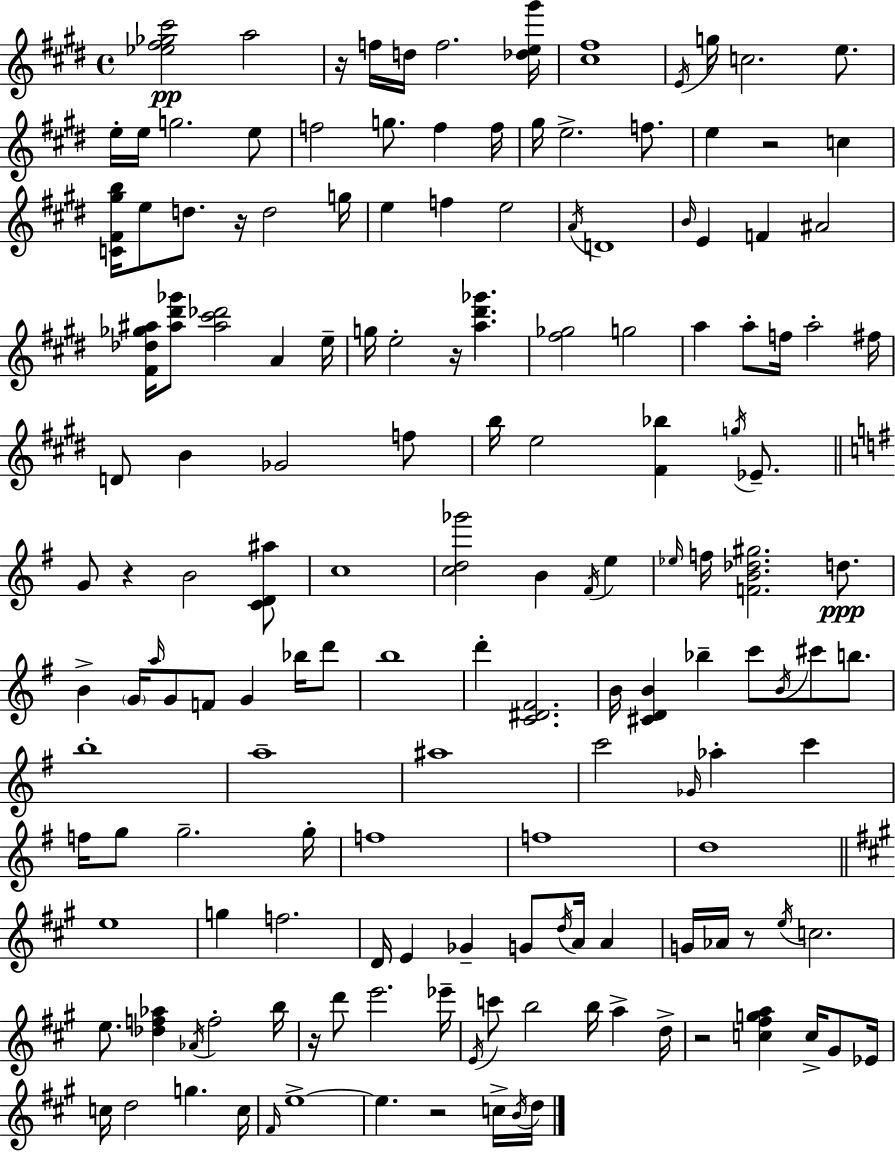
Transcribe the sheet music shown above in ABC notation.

X:1
T:
M:C
L:1/8
K:E
!pp![_ef_gc']4 a4 | z/2 =f/2 =d/2 =f6 [_deg']/2 | [cf]8 | {/E/2} =g/2 =c6 e3/2 |
.e/2 e/2 =g6 e | =f4 =g3/2 =f2 =f/2 | g/2 !accent!e6 =f3/2 | e2 z4 =c2 |
[=CFgb]/2 e =d3/2 z/2 =d4 =g/2 | e2 =f2 e4 | {/A/2} =D8 | {B/2} E2 =F2 ^A4 |
[F_d_g^a]/2 [^a^d'_g'] [^ac'_d']4 =A2 !tenuto!e/2 | =g/2 .e4 z/2 [ad'_g']3 | [f_g]4 =g4 | a2 .a =f/2 .a4 ^f/2 |
=D B2 _G4 =f | b/2 e4 [F_b]2 {/=g/2} !tenuto!_E3/2 ||
K:G
G z2 B4 [CD^a] | c8 | [cd_g']4 B2 {/F/2} e2 | {_e/2} =f/2 [=FB_d^g]6 !ppp!=d3/2 |
!accent!B2 G/2 {a/2} G =F G2 _b/2 d' | b8 | .d'2 [C^DF]6 | B/2 [^CDB]2 !tenuto!_b2 =c' {/=B/2} ^c' =b3/2 |
.b8 | !tenuto!a8 | ^a8 | c'4 {_G/2} ._a2 c'2 |
=f/2 g !tenuto!g6 .g/2 | =f8 | =f8 | d8 ||
K:A
e8 | =g2 =f6 | D/2 E2 !tenuto!_G2 =G {/d/2} A/2 A2 | =G/2 _A/2 z {/e/2} =c6 |
e3/2 [_d=f_a]2 {/_A/2} .=f4 b/2 | z/2 d' e'6 !tenuto!_e'/2 | {/E/2} =c' b4 b/2 !accent!a2 !accent!d/2 | z4 [=cf=ga]2 !accent!=c/2 ^G _E/2 |
=c/2 d4 =g3 =c/2 | {F/2} !accent!e8- | e3 z4 !accent!=c/2 {/B/2} d/2 |]